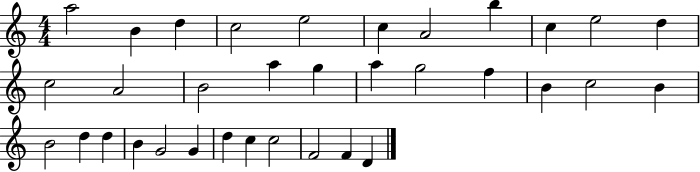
X:1
T:
M:4/4
L:1/8
K:C
a4 B2 d2 | c4 e4 | c2 A4 b2 | c2 e4 d2 |
c4 A4 | B4 a2 g2 | a2 g4 f2 | B2 c4 B2 |
B4 d2 d2 | B2 G4 G2 | d2 c2 c4 | F4 F2 D2 |]